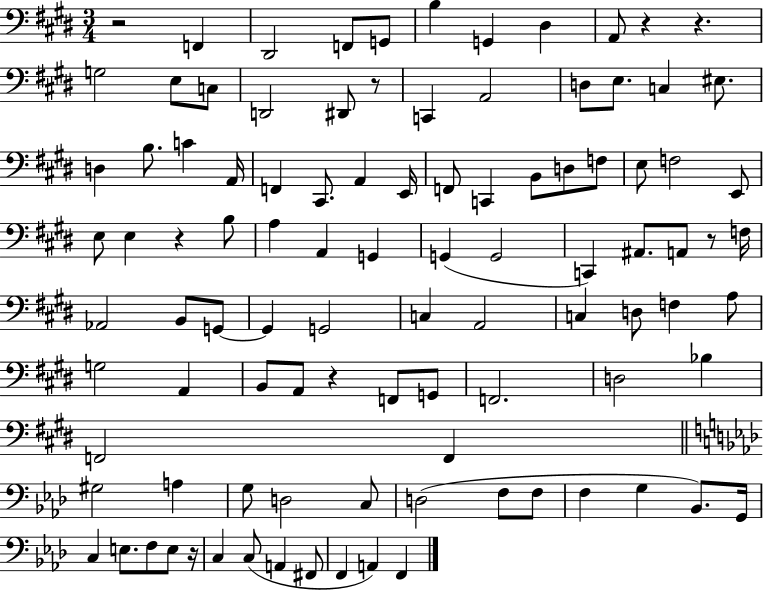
{
  \clef bass
  \numericTimeSignature
  \time 3/4
  \key e \major
  r2 f,4 | dis,2 f,8 g,8 | b4 g,4 dis4 | a,8 r4 r4. | \break g2 e8 c8 | d,2 dis,8 r8 | c,4 a,2 | d8 e8. c4 eis8. | \break d4 b8. c'4 a,16 | f,4 cis,8. a,4 e,16 | f,8 c,4 b,8 d8 f8 | e8 f2 e,8 | \break e8 e4 r4 b8 | a4 a,4 g,4 | g,4( g,2 | c,4) ais,8. a,8 r8 f16 | \break aes,2 b,8 g,8~ | g,4 g,2 | c4 a,2 | c4 d8 f4 a8 | \break g2 a,4 | b,8 a,8 r4 f,8 g,8 | f,2. | d2 bes4 | \break f,2 f,4 | \bar "||" \break \key f \minor gis2 a4 | g8 d2 c8 | d2( f8 f8 | f4 g4 bes,8.) g,16 | \break c4 e8. f8 e8 r16 | c4 c8( a,4 fis,8 | f,4 a,4) f,4 | \bar "|."
}